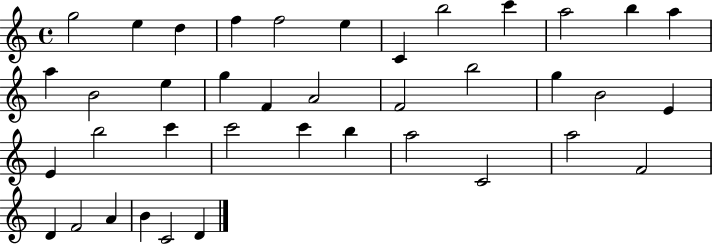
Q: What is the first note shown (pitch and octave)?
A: G5